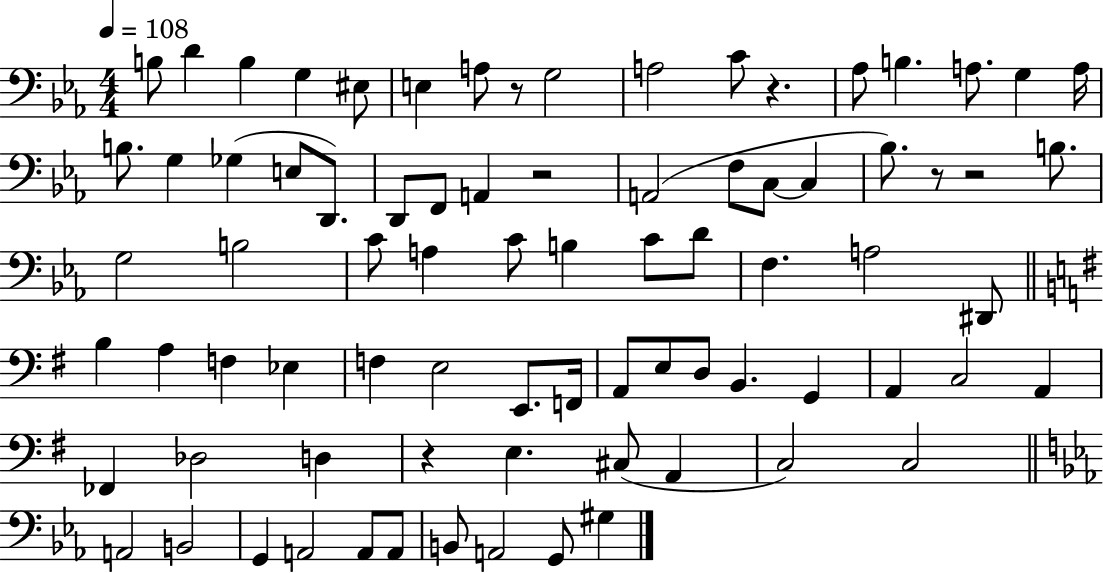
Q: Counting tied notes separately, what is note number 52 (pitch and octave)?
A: B2